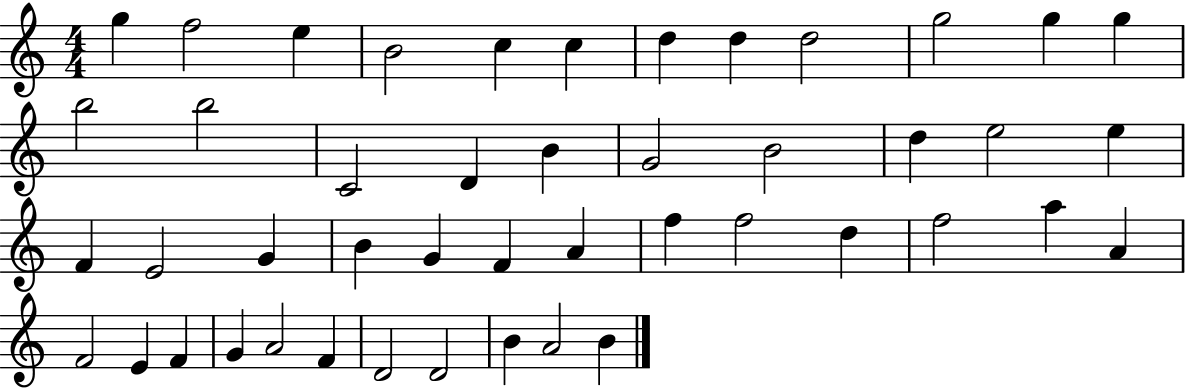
{
  \clef treble
  \numericTimeSignature
  \time 4/4
  \key c \major
  g''4 f''2 e''4 | b'2 c''4 c''4 | d''4 d''4 d''2 | g''2 g''4 g''4 | \break b''2 b''2 | c'2 d'4 b'4 | g'2 b'2 | d''4 e''2 e''4 | \break f'4 e'2 g'4 | b'4 g'4 f'4 a'4 | f''4 f''2 d''4 | f''2 a''4 a'4 | \break f'2 e'4 f'4 | g'4 a'2 f'4 | d'2 d'2 | b'4 a'2 b'4 | \break \bar "|."
}